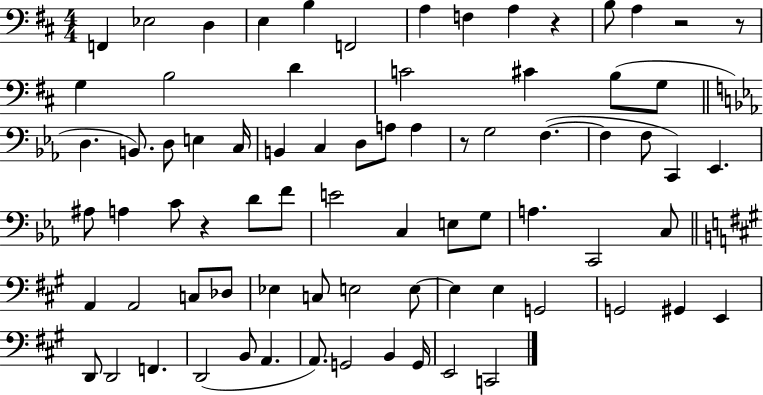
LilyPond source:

{
  \clef bass
  \numericTimeSignature
  \time 4/4
  \key d \major
  f,4 ees2 d4 | e4 b4 f,2 | a4 f4 a4 r4 | b8 a4 r2 r8 | \break g4 b2 d'4 | c'2 cis'4 b8( g8 | \bar "||" \break \key ees \major d4. b,8.) d8 e4 c16 | b,4 c4 d8 a8 a4 | r8 g2 f4.~( | f4 f8 c,4) ees,4. | \break ais8 a4 c'8 r4 d'8 f'8 | e'2 c4 e8 g8 | a4. c,2 c8 | \bar "||" \break \key a \major a,4 a,2 c8 des8 | ees4 c8 e2 e8~ | e4 e4 g,2 | g,2 gis,4 e,4 | \break d,8 d,2 f,4. | d,2( b,8 a,4. | a,8.) g,2 b,4 g,16 | e,2 c,2 | \break \bar "|."
}